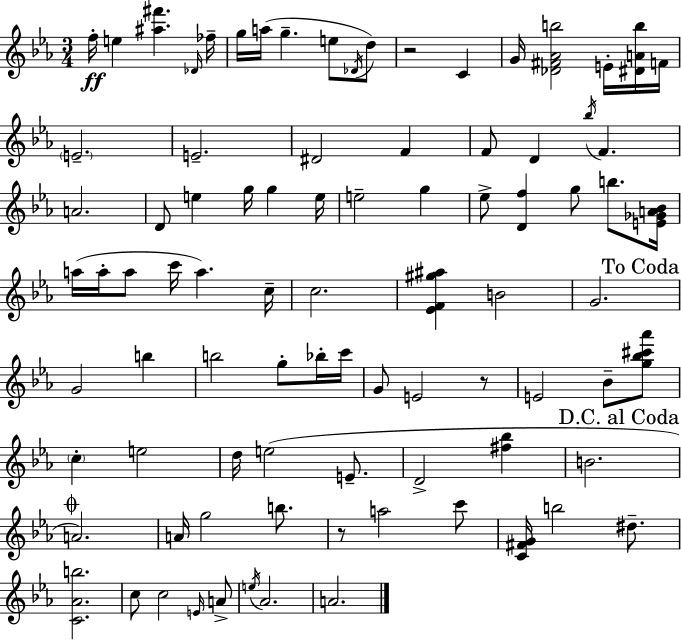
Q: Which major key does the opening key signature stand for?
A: Eb major